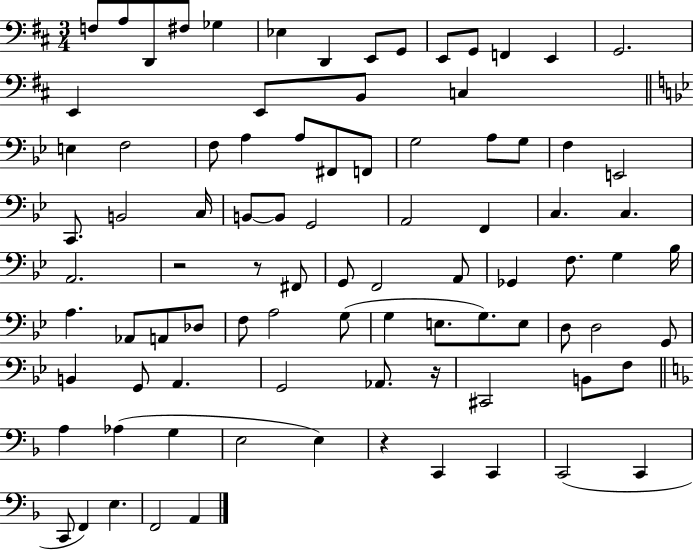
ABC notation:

X:1
T:
M:3/4
L:1/8
K:D clef=bass
=F, A, D,, ^F, _G,2 | _E,2 D,,2 =E,, G,, | E,, G,, =F,,2 E,,2 | G,,6 |
E,,2 E,, B,, =C,2 ||
K:Gm clef=bass
=E,2 F,4 | F, A,2 A, ^F,, =F,, | G,4 A, G, | F,2 =E,,4 |
C,,3/2 =B,,4 C,/2 | =B,,- =B,, G,,4 | A,,4 F,,2 | C,3 C,3 |
A,,6 | z4 z ^F,, | G,, F,,4 A,, | _G,,2 F,3/2 =G,2 B,/2 |
A,3 _A,, =A,, _D, | F, A,4 (G, | G,2 =E,3/2 G,3/2) =E, | D, D,4 G,, |
=B,,2 G,, A,,3 | G,,4 _A,,3/2 z/2 | ^C,,4 =B,, F, ||
K:F clef=bass
A,2 (_A,2 G,2 | E,4 E,2) | z2 C,,2 C,,2 | (C,,4 C,,2 |
C,, F,,2) E,3 | F,,4 A,,2 |]